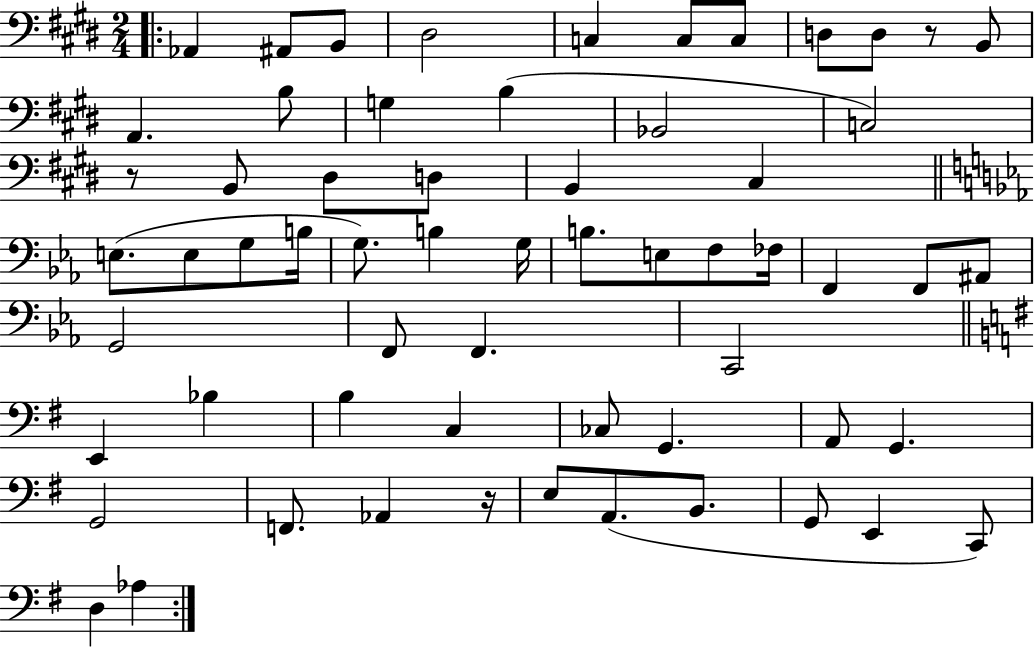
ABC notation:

X:1
T:
M:2/4
L:1/8
K:E clef=bass
|: _A,,2 ^A,, B,, | D,4 | =C,2 =C, =C, | =D, =D, z B,, |
A,,3 B, | =G,2 (B,2 | _B,,4 | =C,4) |
z B,, D, =D, | B,,2 C,2 ||
K:Cm clef=bass
(=E,3/2 =E, G, =B,/2 | G,3/2) =B,2 G,/2 | =B,3/2 =E, F, _F,/2 | F,,2 F,, ^A,, |
G,,4 | F,, F,,3 | C,,4 ||
K:Em clef=bass
E,,2 _B,2 | B,2 C,2 | _C, G,,3 | A,, G,,3 |
G,,4 | =F,,3/2 _A,,2 z/2 | E, (A,,3/2 B,,3/2 | G,, E,,2 C,,) |
D,2 _A,2 :|